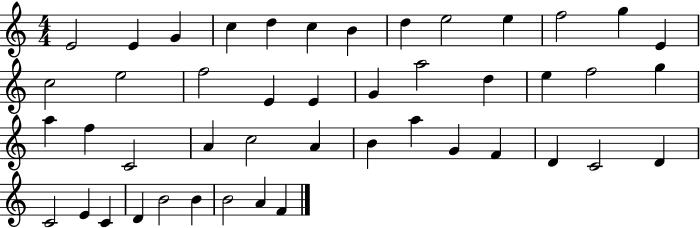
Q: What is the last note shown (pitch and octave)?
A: F4